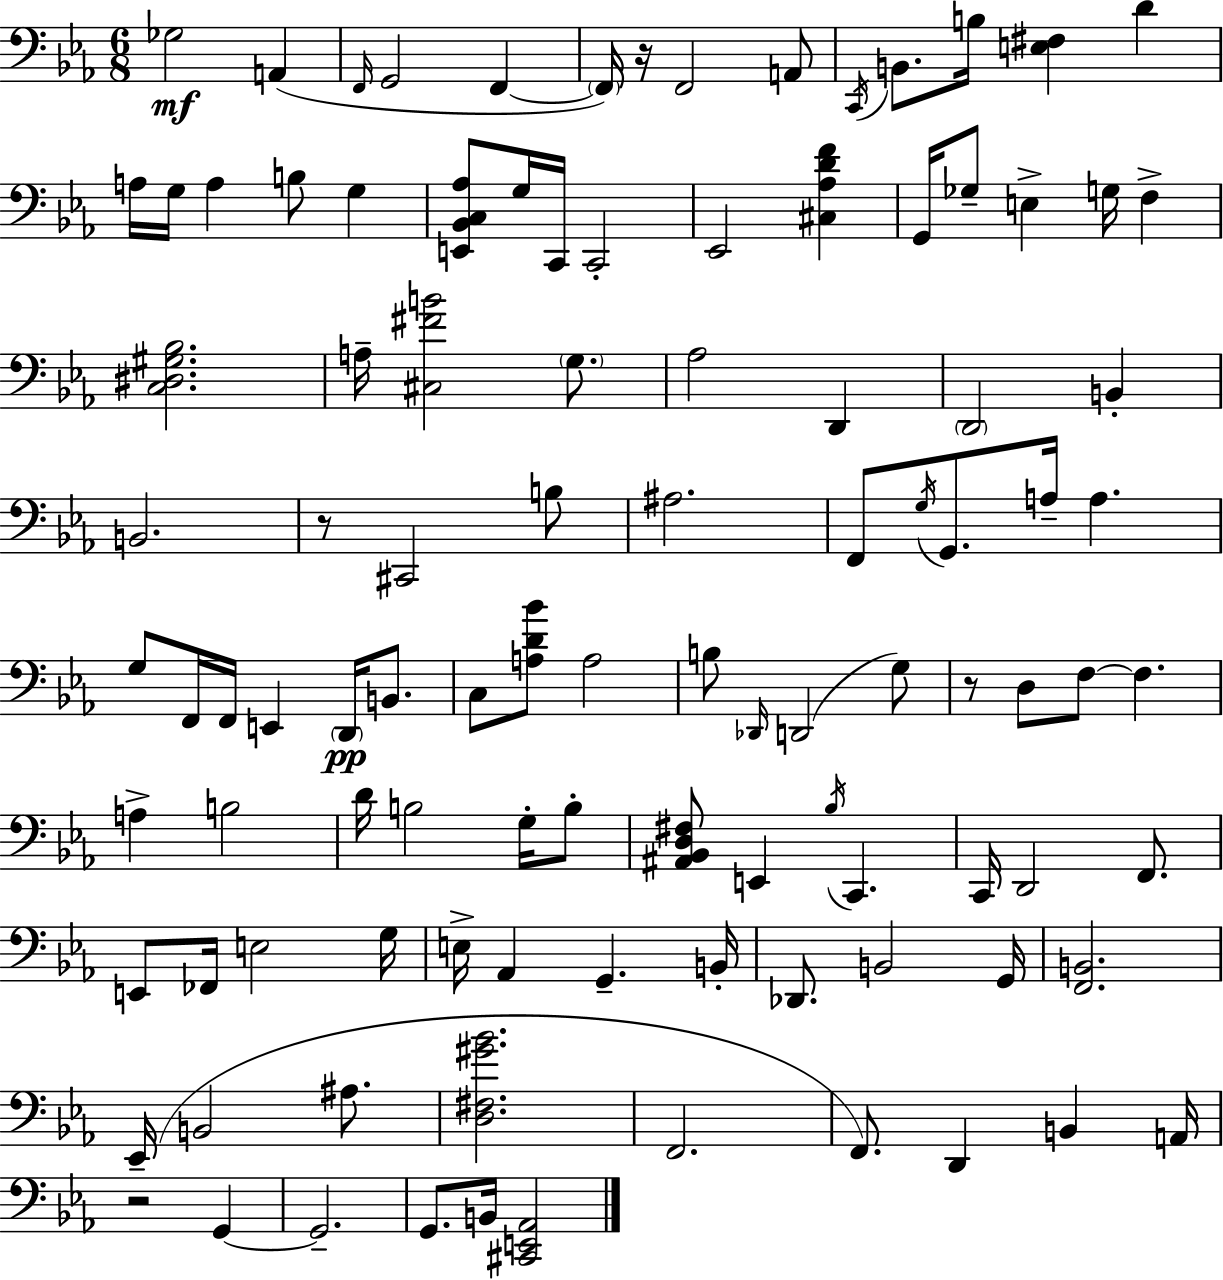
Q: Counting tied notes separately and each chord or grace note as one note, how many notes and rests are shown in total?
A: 105